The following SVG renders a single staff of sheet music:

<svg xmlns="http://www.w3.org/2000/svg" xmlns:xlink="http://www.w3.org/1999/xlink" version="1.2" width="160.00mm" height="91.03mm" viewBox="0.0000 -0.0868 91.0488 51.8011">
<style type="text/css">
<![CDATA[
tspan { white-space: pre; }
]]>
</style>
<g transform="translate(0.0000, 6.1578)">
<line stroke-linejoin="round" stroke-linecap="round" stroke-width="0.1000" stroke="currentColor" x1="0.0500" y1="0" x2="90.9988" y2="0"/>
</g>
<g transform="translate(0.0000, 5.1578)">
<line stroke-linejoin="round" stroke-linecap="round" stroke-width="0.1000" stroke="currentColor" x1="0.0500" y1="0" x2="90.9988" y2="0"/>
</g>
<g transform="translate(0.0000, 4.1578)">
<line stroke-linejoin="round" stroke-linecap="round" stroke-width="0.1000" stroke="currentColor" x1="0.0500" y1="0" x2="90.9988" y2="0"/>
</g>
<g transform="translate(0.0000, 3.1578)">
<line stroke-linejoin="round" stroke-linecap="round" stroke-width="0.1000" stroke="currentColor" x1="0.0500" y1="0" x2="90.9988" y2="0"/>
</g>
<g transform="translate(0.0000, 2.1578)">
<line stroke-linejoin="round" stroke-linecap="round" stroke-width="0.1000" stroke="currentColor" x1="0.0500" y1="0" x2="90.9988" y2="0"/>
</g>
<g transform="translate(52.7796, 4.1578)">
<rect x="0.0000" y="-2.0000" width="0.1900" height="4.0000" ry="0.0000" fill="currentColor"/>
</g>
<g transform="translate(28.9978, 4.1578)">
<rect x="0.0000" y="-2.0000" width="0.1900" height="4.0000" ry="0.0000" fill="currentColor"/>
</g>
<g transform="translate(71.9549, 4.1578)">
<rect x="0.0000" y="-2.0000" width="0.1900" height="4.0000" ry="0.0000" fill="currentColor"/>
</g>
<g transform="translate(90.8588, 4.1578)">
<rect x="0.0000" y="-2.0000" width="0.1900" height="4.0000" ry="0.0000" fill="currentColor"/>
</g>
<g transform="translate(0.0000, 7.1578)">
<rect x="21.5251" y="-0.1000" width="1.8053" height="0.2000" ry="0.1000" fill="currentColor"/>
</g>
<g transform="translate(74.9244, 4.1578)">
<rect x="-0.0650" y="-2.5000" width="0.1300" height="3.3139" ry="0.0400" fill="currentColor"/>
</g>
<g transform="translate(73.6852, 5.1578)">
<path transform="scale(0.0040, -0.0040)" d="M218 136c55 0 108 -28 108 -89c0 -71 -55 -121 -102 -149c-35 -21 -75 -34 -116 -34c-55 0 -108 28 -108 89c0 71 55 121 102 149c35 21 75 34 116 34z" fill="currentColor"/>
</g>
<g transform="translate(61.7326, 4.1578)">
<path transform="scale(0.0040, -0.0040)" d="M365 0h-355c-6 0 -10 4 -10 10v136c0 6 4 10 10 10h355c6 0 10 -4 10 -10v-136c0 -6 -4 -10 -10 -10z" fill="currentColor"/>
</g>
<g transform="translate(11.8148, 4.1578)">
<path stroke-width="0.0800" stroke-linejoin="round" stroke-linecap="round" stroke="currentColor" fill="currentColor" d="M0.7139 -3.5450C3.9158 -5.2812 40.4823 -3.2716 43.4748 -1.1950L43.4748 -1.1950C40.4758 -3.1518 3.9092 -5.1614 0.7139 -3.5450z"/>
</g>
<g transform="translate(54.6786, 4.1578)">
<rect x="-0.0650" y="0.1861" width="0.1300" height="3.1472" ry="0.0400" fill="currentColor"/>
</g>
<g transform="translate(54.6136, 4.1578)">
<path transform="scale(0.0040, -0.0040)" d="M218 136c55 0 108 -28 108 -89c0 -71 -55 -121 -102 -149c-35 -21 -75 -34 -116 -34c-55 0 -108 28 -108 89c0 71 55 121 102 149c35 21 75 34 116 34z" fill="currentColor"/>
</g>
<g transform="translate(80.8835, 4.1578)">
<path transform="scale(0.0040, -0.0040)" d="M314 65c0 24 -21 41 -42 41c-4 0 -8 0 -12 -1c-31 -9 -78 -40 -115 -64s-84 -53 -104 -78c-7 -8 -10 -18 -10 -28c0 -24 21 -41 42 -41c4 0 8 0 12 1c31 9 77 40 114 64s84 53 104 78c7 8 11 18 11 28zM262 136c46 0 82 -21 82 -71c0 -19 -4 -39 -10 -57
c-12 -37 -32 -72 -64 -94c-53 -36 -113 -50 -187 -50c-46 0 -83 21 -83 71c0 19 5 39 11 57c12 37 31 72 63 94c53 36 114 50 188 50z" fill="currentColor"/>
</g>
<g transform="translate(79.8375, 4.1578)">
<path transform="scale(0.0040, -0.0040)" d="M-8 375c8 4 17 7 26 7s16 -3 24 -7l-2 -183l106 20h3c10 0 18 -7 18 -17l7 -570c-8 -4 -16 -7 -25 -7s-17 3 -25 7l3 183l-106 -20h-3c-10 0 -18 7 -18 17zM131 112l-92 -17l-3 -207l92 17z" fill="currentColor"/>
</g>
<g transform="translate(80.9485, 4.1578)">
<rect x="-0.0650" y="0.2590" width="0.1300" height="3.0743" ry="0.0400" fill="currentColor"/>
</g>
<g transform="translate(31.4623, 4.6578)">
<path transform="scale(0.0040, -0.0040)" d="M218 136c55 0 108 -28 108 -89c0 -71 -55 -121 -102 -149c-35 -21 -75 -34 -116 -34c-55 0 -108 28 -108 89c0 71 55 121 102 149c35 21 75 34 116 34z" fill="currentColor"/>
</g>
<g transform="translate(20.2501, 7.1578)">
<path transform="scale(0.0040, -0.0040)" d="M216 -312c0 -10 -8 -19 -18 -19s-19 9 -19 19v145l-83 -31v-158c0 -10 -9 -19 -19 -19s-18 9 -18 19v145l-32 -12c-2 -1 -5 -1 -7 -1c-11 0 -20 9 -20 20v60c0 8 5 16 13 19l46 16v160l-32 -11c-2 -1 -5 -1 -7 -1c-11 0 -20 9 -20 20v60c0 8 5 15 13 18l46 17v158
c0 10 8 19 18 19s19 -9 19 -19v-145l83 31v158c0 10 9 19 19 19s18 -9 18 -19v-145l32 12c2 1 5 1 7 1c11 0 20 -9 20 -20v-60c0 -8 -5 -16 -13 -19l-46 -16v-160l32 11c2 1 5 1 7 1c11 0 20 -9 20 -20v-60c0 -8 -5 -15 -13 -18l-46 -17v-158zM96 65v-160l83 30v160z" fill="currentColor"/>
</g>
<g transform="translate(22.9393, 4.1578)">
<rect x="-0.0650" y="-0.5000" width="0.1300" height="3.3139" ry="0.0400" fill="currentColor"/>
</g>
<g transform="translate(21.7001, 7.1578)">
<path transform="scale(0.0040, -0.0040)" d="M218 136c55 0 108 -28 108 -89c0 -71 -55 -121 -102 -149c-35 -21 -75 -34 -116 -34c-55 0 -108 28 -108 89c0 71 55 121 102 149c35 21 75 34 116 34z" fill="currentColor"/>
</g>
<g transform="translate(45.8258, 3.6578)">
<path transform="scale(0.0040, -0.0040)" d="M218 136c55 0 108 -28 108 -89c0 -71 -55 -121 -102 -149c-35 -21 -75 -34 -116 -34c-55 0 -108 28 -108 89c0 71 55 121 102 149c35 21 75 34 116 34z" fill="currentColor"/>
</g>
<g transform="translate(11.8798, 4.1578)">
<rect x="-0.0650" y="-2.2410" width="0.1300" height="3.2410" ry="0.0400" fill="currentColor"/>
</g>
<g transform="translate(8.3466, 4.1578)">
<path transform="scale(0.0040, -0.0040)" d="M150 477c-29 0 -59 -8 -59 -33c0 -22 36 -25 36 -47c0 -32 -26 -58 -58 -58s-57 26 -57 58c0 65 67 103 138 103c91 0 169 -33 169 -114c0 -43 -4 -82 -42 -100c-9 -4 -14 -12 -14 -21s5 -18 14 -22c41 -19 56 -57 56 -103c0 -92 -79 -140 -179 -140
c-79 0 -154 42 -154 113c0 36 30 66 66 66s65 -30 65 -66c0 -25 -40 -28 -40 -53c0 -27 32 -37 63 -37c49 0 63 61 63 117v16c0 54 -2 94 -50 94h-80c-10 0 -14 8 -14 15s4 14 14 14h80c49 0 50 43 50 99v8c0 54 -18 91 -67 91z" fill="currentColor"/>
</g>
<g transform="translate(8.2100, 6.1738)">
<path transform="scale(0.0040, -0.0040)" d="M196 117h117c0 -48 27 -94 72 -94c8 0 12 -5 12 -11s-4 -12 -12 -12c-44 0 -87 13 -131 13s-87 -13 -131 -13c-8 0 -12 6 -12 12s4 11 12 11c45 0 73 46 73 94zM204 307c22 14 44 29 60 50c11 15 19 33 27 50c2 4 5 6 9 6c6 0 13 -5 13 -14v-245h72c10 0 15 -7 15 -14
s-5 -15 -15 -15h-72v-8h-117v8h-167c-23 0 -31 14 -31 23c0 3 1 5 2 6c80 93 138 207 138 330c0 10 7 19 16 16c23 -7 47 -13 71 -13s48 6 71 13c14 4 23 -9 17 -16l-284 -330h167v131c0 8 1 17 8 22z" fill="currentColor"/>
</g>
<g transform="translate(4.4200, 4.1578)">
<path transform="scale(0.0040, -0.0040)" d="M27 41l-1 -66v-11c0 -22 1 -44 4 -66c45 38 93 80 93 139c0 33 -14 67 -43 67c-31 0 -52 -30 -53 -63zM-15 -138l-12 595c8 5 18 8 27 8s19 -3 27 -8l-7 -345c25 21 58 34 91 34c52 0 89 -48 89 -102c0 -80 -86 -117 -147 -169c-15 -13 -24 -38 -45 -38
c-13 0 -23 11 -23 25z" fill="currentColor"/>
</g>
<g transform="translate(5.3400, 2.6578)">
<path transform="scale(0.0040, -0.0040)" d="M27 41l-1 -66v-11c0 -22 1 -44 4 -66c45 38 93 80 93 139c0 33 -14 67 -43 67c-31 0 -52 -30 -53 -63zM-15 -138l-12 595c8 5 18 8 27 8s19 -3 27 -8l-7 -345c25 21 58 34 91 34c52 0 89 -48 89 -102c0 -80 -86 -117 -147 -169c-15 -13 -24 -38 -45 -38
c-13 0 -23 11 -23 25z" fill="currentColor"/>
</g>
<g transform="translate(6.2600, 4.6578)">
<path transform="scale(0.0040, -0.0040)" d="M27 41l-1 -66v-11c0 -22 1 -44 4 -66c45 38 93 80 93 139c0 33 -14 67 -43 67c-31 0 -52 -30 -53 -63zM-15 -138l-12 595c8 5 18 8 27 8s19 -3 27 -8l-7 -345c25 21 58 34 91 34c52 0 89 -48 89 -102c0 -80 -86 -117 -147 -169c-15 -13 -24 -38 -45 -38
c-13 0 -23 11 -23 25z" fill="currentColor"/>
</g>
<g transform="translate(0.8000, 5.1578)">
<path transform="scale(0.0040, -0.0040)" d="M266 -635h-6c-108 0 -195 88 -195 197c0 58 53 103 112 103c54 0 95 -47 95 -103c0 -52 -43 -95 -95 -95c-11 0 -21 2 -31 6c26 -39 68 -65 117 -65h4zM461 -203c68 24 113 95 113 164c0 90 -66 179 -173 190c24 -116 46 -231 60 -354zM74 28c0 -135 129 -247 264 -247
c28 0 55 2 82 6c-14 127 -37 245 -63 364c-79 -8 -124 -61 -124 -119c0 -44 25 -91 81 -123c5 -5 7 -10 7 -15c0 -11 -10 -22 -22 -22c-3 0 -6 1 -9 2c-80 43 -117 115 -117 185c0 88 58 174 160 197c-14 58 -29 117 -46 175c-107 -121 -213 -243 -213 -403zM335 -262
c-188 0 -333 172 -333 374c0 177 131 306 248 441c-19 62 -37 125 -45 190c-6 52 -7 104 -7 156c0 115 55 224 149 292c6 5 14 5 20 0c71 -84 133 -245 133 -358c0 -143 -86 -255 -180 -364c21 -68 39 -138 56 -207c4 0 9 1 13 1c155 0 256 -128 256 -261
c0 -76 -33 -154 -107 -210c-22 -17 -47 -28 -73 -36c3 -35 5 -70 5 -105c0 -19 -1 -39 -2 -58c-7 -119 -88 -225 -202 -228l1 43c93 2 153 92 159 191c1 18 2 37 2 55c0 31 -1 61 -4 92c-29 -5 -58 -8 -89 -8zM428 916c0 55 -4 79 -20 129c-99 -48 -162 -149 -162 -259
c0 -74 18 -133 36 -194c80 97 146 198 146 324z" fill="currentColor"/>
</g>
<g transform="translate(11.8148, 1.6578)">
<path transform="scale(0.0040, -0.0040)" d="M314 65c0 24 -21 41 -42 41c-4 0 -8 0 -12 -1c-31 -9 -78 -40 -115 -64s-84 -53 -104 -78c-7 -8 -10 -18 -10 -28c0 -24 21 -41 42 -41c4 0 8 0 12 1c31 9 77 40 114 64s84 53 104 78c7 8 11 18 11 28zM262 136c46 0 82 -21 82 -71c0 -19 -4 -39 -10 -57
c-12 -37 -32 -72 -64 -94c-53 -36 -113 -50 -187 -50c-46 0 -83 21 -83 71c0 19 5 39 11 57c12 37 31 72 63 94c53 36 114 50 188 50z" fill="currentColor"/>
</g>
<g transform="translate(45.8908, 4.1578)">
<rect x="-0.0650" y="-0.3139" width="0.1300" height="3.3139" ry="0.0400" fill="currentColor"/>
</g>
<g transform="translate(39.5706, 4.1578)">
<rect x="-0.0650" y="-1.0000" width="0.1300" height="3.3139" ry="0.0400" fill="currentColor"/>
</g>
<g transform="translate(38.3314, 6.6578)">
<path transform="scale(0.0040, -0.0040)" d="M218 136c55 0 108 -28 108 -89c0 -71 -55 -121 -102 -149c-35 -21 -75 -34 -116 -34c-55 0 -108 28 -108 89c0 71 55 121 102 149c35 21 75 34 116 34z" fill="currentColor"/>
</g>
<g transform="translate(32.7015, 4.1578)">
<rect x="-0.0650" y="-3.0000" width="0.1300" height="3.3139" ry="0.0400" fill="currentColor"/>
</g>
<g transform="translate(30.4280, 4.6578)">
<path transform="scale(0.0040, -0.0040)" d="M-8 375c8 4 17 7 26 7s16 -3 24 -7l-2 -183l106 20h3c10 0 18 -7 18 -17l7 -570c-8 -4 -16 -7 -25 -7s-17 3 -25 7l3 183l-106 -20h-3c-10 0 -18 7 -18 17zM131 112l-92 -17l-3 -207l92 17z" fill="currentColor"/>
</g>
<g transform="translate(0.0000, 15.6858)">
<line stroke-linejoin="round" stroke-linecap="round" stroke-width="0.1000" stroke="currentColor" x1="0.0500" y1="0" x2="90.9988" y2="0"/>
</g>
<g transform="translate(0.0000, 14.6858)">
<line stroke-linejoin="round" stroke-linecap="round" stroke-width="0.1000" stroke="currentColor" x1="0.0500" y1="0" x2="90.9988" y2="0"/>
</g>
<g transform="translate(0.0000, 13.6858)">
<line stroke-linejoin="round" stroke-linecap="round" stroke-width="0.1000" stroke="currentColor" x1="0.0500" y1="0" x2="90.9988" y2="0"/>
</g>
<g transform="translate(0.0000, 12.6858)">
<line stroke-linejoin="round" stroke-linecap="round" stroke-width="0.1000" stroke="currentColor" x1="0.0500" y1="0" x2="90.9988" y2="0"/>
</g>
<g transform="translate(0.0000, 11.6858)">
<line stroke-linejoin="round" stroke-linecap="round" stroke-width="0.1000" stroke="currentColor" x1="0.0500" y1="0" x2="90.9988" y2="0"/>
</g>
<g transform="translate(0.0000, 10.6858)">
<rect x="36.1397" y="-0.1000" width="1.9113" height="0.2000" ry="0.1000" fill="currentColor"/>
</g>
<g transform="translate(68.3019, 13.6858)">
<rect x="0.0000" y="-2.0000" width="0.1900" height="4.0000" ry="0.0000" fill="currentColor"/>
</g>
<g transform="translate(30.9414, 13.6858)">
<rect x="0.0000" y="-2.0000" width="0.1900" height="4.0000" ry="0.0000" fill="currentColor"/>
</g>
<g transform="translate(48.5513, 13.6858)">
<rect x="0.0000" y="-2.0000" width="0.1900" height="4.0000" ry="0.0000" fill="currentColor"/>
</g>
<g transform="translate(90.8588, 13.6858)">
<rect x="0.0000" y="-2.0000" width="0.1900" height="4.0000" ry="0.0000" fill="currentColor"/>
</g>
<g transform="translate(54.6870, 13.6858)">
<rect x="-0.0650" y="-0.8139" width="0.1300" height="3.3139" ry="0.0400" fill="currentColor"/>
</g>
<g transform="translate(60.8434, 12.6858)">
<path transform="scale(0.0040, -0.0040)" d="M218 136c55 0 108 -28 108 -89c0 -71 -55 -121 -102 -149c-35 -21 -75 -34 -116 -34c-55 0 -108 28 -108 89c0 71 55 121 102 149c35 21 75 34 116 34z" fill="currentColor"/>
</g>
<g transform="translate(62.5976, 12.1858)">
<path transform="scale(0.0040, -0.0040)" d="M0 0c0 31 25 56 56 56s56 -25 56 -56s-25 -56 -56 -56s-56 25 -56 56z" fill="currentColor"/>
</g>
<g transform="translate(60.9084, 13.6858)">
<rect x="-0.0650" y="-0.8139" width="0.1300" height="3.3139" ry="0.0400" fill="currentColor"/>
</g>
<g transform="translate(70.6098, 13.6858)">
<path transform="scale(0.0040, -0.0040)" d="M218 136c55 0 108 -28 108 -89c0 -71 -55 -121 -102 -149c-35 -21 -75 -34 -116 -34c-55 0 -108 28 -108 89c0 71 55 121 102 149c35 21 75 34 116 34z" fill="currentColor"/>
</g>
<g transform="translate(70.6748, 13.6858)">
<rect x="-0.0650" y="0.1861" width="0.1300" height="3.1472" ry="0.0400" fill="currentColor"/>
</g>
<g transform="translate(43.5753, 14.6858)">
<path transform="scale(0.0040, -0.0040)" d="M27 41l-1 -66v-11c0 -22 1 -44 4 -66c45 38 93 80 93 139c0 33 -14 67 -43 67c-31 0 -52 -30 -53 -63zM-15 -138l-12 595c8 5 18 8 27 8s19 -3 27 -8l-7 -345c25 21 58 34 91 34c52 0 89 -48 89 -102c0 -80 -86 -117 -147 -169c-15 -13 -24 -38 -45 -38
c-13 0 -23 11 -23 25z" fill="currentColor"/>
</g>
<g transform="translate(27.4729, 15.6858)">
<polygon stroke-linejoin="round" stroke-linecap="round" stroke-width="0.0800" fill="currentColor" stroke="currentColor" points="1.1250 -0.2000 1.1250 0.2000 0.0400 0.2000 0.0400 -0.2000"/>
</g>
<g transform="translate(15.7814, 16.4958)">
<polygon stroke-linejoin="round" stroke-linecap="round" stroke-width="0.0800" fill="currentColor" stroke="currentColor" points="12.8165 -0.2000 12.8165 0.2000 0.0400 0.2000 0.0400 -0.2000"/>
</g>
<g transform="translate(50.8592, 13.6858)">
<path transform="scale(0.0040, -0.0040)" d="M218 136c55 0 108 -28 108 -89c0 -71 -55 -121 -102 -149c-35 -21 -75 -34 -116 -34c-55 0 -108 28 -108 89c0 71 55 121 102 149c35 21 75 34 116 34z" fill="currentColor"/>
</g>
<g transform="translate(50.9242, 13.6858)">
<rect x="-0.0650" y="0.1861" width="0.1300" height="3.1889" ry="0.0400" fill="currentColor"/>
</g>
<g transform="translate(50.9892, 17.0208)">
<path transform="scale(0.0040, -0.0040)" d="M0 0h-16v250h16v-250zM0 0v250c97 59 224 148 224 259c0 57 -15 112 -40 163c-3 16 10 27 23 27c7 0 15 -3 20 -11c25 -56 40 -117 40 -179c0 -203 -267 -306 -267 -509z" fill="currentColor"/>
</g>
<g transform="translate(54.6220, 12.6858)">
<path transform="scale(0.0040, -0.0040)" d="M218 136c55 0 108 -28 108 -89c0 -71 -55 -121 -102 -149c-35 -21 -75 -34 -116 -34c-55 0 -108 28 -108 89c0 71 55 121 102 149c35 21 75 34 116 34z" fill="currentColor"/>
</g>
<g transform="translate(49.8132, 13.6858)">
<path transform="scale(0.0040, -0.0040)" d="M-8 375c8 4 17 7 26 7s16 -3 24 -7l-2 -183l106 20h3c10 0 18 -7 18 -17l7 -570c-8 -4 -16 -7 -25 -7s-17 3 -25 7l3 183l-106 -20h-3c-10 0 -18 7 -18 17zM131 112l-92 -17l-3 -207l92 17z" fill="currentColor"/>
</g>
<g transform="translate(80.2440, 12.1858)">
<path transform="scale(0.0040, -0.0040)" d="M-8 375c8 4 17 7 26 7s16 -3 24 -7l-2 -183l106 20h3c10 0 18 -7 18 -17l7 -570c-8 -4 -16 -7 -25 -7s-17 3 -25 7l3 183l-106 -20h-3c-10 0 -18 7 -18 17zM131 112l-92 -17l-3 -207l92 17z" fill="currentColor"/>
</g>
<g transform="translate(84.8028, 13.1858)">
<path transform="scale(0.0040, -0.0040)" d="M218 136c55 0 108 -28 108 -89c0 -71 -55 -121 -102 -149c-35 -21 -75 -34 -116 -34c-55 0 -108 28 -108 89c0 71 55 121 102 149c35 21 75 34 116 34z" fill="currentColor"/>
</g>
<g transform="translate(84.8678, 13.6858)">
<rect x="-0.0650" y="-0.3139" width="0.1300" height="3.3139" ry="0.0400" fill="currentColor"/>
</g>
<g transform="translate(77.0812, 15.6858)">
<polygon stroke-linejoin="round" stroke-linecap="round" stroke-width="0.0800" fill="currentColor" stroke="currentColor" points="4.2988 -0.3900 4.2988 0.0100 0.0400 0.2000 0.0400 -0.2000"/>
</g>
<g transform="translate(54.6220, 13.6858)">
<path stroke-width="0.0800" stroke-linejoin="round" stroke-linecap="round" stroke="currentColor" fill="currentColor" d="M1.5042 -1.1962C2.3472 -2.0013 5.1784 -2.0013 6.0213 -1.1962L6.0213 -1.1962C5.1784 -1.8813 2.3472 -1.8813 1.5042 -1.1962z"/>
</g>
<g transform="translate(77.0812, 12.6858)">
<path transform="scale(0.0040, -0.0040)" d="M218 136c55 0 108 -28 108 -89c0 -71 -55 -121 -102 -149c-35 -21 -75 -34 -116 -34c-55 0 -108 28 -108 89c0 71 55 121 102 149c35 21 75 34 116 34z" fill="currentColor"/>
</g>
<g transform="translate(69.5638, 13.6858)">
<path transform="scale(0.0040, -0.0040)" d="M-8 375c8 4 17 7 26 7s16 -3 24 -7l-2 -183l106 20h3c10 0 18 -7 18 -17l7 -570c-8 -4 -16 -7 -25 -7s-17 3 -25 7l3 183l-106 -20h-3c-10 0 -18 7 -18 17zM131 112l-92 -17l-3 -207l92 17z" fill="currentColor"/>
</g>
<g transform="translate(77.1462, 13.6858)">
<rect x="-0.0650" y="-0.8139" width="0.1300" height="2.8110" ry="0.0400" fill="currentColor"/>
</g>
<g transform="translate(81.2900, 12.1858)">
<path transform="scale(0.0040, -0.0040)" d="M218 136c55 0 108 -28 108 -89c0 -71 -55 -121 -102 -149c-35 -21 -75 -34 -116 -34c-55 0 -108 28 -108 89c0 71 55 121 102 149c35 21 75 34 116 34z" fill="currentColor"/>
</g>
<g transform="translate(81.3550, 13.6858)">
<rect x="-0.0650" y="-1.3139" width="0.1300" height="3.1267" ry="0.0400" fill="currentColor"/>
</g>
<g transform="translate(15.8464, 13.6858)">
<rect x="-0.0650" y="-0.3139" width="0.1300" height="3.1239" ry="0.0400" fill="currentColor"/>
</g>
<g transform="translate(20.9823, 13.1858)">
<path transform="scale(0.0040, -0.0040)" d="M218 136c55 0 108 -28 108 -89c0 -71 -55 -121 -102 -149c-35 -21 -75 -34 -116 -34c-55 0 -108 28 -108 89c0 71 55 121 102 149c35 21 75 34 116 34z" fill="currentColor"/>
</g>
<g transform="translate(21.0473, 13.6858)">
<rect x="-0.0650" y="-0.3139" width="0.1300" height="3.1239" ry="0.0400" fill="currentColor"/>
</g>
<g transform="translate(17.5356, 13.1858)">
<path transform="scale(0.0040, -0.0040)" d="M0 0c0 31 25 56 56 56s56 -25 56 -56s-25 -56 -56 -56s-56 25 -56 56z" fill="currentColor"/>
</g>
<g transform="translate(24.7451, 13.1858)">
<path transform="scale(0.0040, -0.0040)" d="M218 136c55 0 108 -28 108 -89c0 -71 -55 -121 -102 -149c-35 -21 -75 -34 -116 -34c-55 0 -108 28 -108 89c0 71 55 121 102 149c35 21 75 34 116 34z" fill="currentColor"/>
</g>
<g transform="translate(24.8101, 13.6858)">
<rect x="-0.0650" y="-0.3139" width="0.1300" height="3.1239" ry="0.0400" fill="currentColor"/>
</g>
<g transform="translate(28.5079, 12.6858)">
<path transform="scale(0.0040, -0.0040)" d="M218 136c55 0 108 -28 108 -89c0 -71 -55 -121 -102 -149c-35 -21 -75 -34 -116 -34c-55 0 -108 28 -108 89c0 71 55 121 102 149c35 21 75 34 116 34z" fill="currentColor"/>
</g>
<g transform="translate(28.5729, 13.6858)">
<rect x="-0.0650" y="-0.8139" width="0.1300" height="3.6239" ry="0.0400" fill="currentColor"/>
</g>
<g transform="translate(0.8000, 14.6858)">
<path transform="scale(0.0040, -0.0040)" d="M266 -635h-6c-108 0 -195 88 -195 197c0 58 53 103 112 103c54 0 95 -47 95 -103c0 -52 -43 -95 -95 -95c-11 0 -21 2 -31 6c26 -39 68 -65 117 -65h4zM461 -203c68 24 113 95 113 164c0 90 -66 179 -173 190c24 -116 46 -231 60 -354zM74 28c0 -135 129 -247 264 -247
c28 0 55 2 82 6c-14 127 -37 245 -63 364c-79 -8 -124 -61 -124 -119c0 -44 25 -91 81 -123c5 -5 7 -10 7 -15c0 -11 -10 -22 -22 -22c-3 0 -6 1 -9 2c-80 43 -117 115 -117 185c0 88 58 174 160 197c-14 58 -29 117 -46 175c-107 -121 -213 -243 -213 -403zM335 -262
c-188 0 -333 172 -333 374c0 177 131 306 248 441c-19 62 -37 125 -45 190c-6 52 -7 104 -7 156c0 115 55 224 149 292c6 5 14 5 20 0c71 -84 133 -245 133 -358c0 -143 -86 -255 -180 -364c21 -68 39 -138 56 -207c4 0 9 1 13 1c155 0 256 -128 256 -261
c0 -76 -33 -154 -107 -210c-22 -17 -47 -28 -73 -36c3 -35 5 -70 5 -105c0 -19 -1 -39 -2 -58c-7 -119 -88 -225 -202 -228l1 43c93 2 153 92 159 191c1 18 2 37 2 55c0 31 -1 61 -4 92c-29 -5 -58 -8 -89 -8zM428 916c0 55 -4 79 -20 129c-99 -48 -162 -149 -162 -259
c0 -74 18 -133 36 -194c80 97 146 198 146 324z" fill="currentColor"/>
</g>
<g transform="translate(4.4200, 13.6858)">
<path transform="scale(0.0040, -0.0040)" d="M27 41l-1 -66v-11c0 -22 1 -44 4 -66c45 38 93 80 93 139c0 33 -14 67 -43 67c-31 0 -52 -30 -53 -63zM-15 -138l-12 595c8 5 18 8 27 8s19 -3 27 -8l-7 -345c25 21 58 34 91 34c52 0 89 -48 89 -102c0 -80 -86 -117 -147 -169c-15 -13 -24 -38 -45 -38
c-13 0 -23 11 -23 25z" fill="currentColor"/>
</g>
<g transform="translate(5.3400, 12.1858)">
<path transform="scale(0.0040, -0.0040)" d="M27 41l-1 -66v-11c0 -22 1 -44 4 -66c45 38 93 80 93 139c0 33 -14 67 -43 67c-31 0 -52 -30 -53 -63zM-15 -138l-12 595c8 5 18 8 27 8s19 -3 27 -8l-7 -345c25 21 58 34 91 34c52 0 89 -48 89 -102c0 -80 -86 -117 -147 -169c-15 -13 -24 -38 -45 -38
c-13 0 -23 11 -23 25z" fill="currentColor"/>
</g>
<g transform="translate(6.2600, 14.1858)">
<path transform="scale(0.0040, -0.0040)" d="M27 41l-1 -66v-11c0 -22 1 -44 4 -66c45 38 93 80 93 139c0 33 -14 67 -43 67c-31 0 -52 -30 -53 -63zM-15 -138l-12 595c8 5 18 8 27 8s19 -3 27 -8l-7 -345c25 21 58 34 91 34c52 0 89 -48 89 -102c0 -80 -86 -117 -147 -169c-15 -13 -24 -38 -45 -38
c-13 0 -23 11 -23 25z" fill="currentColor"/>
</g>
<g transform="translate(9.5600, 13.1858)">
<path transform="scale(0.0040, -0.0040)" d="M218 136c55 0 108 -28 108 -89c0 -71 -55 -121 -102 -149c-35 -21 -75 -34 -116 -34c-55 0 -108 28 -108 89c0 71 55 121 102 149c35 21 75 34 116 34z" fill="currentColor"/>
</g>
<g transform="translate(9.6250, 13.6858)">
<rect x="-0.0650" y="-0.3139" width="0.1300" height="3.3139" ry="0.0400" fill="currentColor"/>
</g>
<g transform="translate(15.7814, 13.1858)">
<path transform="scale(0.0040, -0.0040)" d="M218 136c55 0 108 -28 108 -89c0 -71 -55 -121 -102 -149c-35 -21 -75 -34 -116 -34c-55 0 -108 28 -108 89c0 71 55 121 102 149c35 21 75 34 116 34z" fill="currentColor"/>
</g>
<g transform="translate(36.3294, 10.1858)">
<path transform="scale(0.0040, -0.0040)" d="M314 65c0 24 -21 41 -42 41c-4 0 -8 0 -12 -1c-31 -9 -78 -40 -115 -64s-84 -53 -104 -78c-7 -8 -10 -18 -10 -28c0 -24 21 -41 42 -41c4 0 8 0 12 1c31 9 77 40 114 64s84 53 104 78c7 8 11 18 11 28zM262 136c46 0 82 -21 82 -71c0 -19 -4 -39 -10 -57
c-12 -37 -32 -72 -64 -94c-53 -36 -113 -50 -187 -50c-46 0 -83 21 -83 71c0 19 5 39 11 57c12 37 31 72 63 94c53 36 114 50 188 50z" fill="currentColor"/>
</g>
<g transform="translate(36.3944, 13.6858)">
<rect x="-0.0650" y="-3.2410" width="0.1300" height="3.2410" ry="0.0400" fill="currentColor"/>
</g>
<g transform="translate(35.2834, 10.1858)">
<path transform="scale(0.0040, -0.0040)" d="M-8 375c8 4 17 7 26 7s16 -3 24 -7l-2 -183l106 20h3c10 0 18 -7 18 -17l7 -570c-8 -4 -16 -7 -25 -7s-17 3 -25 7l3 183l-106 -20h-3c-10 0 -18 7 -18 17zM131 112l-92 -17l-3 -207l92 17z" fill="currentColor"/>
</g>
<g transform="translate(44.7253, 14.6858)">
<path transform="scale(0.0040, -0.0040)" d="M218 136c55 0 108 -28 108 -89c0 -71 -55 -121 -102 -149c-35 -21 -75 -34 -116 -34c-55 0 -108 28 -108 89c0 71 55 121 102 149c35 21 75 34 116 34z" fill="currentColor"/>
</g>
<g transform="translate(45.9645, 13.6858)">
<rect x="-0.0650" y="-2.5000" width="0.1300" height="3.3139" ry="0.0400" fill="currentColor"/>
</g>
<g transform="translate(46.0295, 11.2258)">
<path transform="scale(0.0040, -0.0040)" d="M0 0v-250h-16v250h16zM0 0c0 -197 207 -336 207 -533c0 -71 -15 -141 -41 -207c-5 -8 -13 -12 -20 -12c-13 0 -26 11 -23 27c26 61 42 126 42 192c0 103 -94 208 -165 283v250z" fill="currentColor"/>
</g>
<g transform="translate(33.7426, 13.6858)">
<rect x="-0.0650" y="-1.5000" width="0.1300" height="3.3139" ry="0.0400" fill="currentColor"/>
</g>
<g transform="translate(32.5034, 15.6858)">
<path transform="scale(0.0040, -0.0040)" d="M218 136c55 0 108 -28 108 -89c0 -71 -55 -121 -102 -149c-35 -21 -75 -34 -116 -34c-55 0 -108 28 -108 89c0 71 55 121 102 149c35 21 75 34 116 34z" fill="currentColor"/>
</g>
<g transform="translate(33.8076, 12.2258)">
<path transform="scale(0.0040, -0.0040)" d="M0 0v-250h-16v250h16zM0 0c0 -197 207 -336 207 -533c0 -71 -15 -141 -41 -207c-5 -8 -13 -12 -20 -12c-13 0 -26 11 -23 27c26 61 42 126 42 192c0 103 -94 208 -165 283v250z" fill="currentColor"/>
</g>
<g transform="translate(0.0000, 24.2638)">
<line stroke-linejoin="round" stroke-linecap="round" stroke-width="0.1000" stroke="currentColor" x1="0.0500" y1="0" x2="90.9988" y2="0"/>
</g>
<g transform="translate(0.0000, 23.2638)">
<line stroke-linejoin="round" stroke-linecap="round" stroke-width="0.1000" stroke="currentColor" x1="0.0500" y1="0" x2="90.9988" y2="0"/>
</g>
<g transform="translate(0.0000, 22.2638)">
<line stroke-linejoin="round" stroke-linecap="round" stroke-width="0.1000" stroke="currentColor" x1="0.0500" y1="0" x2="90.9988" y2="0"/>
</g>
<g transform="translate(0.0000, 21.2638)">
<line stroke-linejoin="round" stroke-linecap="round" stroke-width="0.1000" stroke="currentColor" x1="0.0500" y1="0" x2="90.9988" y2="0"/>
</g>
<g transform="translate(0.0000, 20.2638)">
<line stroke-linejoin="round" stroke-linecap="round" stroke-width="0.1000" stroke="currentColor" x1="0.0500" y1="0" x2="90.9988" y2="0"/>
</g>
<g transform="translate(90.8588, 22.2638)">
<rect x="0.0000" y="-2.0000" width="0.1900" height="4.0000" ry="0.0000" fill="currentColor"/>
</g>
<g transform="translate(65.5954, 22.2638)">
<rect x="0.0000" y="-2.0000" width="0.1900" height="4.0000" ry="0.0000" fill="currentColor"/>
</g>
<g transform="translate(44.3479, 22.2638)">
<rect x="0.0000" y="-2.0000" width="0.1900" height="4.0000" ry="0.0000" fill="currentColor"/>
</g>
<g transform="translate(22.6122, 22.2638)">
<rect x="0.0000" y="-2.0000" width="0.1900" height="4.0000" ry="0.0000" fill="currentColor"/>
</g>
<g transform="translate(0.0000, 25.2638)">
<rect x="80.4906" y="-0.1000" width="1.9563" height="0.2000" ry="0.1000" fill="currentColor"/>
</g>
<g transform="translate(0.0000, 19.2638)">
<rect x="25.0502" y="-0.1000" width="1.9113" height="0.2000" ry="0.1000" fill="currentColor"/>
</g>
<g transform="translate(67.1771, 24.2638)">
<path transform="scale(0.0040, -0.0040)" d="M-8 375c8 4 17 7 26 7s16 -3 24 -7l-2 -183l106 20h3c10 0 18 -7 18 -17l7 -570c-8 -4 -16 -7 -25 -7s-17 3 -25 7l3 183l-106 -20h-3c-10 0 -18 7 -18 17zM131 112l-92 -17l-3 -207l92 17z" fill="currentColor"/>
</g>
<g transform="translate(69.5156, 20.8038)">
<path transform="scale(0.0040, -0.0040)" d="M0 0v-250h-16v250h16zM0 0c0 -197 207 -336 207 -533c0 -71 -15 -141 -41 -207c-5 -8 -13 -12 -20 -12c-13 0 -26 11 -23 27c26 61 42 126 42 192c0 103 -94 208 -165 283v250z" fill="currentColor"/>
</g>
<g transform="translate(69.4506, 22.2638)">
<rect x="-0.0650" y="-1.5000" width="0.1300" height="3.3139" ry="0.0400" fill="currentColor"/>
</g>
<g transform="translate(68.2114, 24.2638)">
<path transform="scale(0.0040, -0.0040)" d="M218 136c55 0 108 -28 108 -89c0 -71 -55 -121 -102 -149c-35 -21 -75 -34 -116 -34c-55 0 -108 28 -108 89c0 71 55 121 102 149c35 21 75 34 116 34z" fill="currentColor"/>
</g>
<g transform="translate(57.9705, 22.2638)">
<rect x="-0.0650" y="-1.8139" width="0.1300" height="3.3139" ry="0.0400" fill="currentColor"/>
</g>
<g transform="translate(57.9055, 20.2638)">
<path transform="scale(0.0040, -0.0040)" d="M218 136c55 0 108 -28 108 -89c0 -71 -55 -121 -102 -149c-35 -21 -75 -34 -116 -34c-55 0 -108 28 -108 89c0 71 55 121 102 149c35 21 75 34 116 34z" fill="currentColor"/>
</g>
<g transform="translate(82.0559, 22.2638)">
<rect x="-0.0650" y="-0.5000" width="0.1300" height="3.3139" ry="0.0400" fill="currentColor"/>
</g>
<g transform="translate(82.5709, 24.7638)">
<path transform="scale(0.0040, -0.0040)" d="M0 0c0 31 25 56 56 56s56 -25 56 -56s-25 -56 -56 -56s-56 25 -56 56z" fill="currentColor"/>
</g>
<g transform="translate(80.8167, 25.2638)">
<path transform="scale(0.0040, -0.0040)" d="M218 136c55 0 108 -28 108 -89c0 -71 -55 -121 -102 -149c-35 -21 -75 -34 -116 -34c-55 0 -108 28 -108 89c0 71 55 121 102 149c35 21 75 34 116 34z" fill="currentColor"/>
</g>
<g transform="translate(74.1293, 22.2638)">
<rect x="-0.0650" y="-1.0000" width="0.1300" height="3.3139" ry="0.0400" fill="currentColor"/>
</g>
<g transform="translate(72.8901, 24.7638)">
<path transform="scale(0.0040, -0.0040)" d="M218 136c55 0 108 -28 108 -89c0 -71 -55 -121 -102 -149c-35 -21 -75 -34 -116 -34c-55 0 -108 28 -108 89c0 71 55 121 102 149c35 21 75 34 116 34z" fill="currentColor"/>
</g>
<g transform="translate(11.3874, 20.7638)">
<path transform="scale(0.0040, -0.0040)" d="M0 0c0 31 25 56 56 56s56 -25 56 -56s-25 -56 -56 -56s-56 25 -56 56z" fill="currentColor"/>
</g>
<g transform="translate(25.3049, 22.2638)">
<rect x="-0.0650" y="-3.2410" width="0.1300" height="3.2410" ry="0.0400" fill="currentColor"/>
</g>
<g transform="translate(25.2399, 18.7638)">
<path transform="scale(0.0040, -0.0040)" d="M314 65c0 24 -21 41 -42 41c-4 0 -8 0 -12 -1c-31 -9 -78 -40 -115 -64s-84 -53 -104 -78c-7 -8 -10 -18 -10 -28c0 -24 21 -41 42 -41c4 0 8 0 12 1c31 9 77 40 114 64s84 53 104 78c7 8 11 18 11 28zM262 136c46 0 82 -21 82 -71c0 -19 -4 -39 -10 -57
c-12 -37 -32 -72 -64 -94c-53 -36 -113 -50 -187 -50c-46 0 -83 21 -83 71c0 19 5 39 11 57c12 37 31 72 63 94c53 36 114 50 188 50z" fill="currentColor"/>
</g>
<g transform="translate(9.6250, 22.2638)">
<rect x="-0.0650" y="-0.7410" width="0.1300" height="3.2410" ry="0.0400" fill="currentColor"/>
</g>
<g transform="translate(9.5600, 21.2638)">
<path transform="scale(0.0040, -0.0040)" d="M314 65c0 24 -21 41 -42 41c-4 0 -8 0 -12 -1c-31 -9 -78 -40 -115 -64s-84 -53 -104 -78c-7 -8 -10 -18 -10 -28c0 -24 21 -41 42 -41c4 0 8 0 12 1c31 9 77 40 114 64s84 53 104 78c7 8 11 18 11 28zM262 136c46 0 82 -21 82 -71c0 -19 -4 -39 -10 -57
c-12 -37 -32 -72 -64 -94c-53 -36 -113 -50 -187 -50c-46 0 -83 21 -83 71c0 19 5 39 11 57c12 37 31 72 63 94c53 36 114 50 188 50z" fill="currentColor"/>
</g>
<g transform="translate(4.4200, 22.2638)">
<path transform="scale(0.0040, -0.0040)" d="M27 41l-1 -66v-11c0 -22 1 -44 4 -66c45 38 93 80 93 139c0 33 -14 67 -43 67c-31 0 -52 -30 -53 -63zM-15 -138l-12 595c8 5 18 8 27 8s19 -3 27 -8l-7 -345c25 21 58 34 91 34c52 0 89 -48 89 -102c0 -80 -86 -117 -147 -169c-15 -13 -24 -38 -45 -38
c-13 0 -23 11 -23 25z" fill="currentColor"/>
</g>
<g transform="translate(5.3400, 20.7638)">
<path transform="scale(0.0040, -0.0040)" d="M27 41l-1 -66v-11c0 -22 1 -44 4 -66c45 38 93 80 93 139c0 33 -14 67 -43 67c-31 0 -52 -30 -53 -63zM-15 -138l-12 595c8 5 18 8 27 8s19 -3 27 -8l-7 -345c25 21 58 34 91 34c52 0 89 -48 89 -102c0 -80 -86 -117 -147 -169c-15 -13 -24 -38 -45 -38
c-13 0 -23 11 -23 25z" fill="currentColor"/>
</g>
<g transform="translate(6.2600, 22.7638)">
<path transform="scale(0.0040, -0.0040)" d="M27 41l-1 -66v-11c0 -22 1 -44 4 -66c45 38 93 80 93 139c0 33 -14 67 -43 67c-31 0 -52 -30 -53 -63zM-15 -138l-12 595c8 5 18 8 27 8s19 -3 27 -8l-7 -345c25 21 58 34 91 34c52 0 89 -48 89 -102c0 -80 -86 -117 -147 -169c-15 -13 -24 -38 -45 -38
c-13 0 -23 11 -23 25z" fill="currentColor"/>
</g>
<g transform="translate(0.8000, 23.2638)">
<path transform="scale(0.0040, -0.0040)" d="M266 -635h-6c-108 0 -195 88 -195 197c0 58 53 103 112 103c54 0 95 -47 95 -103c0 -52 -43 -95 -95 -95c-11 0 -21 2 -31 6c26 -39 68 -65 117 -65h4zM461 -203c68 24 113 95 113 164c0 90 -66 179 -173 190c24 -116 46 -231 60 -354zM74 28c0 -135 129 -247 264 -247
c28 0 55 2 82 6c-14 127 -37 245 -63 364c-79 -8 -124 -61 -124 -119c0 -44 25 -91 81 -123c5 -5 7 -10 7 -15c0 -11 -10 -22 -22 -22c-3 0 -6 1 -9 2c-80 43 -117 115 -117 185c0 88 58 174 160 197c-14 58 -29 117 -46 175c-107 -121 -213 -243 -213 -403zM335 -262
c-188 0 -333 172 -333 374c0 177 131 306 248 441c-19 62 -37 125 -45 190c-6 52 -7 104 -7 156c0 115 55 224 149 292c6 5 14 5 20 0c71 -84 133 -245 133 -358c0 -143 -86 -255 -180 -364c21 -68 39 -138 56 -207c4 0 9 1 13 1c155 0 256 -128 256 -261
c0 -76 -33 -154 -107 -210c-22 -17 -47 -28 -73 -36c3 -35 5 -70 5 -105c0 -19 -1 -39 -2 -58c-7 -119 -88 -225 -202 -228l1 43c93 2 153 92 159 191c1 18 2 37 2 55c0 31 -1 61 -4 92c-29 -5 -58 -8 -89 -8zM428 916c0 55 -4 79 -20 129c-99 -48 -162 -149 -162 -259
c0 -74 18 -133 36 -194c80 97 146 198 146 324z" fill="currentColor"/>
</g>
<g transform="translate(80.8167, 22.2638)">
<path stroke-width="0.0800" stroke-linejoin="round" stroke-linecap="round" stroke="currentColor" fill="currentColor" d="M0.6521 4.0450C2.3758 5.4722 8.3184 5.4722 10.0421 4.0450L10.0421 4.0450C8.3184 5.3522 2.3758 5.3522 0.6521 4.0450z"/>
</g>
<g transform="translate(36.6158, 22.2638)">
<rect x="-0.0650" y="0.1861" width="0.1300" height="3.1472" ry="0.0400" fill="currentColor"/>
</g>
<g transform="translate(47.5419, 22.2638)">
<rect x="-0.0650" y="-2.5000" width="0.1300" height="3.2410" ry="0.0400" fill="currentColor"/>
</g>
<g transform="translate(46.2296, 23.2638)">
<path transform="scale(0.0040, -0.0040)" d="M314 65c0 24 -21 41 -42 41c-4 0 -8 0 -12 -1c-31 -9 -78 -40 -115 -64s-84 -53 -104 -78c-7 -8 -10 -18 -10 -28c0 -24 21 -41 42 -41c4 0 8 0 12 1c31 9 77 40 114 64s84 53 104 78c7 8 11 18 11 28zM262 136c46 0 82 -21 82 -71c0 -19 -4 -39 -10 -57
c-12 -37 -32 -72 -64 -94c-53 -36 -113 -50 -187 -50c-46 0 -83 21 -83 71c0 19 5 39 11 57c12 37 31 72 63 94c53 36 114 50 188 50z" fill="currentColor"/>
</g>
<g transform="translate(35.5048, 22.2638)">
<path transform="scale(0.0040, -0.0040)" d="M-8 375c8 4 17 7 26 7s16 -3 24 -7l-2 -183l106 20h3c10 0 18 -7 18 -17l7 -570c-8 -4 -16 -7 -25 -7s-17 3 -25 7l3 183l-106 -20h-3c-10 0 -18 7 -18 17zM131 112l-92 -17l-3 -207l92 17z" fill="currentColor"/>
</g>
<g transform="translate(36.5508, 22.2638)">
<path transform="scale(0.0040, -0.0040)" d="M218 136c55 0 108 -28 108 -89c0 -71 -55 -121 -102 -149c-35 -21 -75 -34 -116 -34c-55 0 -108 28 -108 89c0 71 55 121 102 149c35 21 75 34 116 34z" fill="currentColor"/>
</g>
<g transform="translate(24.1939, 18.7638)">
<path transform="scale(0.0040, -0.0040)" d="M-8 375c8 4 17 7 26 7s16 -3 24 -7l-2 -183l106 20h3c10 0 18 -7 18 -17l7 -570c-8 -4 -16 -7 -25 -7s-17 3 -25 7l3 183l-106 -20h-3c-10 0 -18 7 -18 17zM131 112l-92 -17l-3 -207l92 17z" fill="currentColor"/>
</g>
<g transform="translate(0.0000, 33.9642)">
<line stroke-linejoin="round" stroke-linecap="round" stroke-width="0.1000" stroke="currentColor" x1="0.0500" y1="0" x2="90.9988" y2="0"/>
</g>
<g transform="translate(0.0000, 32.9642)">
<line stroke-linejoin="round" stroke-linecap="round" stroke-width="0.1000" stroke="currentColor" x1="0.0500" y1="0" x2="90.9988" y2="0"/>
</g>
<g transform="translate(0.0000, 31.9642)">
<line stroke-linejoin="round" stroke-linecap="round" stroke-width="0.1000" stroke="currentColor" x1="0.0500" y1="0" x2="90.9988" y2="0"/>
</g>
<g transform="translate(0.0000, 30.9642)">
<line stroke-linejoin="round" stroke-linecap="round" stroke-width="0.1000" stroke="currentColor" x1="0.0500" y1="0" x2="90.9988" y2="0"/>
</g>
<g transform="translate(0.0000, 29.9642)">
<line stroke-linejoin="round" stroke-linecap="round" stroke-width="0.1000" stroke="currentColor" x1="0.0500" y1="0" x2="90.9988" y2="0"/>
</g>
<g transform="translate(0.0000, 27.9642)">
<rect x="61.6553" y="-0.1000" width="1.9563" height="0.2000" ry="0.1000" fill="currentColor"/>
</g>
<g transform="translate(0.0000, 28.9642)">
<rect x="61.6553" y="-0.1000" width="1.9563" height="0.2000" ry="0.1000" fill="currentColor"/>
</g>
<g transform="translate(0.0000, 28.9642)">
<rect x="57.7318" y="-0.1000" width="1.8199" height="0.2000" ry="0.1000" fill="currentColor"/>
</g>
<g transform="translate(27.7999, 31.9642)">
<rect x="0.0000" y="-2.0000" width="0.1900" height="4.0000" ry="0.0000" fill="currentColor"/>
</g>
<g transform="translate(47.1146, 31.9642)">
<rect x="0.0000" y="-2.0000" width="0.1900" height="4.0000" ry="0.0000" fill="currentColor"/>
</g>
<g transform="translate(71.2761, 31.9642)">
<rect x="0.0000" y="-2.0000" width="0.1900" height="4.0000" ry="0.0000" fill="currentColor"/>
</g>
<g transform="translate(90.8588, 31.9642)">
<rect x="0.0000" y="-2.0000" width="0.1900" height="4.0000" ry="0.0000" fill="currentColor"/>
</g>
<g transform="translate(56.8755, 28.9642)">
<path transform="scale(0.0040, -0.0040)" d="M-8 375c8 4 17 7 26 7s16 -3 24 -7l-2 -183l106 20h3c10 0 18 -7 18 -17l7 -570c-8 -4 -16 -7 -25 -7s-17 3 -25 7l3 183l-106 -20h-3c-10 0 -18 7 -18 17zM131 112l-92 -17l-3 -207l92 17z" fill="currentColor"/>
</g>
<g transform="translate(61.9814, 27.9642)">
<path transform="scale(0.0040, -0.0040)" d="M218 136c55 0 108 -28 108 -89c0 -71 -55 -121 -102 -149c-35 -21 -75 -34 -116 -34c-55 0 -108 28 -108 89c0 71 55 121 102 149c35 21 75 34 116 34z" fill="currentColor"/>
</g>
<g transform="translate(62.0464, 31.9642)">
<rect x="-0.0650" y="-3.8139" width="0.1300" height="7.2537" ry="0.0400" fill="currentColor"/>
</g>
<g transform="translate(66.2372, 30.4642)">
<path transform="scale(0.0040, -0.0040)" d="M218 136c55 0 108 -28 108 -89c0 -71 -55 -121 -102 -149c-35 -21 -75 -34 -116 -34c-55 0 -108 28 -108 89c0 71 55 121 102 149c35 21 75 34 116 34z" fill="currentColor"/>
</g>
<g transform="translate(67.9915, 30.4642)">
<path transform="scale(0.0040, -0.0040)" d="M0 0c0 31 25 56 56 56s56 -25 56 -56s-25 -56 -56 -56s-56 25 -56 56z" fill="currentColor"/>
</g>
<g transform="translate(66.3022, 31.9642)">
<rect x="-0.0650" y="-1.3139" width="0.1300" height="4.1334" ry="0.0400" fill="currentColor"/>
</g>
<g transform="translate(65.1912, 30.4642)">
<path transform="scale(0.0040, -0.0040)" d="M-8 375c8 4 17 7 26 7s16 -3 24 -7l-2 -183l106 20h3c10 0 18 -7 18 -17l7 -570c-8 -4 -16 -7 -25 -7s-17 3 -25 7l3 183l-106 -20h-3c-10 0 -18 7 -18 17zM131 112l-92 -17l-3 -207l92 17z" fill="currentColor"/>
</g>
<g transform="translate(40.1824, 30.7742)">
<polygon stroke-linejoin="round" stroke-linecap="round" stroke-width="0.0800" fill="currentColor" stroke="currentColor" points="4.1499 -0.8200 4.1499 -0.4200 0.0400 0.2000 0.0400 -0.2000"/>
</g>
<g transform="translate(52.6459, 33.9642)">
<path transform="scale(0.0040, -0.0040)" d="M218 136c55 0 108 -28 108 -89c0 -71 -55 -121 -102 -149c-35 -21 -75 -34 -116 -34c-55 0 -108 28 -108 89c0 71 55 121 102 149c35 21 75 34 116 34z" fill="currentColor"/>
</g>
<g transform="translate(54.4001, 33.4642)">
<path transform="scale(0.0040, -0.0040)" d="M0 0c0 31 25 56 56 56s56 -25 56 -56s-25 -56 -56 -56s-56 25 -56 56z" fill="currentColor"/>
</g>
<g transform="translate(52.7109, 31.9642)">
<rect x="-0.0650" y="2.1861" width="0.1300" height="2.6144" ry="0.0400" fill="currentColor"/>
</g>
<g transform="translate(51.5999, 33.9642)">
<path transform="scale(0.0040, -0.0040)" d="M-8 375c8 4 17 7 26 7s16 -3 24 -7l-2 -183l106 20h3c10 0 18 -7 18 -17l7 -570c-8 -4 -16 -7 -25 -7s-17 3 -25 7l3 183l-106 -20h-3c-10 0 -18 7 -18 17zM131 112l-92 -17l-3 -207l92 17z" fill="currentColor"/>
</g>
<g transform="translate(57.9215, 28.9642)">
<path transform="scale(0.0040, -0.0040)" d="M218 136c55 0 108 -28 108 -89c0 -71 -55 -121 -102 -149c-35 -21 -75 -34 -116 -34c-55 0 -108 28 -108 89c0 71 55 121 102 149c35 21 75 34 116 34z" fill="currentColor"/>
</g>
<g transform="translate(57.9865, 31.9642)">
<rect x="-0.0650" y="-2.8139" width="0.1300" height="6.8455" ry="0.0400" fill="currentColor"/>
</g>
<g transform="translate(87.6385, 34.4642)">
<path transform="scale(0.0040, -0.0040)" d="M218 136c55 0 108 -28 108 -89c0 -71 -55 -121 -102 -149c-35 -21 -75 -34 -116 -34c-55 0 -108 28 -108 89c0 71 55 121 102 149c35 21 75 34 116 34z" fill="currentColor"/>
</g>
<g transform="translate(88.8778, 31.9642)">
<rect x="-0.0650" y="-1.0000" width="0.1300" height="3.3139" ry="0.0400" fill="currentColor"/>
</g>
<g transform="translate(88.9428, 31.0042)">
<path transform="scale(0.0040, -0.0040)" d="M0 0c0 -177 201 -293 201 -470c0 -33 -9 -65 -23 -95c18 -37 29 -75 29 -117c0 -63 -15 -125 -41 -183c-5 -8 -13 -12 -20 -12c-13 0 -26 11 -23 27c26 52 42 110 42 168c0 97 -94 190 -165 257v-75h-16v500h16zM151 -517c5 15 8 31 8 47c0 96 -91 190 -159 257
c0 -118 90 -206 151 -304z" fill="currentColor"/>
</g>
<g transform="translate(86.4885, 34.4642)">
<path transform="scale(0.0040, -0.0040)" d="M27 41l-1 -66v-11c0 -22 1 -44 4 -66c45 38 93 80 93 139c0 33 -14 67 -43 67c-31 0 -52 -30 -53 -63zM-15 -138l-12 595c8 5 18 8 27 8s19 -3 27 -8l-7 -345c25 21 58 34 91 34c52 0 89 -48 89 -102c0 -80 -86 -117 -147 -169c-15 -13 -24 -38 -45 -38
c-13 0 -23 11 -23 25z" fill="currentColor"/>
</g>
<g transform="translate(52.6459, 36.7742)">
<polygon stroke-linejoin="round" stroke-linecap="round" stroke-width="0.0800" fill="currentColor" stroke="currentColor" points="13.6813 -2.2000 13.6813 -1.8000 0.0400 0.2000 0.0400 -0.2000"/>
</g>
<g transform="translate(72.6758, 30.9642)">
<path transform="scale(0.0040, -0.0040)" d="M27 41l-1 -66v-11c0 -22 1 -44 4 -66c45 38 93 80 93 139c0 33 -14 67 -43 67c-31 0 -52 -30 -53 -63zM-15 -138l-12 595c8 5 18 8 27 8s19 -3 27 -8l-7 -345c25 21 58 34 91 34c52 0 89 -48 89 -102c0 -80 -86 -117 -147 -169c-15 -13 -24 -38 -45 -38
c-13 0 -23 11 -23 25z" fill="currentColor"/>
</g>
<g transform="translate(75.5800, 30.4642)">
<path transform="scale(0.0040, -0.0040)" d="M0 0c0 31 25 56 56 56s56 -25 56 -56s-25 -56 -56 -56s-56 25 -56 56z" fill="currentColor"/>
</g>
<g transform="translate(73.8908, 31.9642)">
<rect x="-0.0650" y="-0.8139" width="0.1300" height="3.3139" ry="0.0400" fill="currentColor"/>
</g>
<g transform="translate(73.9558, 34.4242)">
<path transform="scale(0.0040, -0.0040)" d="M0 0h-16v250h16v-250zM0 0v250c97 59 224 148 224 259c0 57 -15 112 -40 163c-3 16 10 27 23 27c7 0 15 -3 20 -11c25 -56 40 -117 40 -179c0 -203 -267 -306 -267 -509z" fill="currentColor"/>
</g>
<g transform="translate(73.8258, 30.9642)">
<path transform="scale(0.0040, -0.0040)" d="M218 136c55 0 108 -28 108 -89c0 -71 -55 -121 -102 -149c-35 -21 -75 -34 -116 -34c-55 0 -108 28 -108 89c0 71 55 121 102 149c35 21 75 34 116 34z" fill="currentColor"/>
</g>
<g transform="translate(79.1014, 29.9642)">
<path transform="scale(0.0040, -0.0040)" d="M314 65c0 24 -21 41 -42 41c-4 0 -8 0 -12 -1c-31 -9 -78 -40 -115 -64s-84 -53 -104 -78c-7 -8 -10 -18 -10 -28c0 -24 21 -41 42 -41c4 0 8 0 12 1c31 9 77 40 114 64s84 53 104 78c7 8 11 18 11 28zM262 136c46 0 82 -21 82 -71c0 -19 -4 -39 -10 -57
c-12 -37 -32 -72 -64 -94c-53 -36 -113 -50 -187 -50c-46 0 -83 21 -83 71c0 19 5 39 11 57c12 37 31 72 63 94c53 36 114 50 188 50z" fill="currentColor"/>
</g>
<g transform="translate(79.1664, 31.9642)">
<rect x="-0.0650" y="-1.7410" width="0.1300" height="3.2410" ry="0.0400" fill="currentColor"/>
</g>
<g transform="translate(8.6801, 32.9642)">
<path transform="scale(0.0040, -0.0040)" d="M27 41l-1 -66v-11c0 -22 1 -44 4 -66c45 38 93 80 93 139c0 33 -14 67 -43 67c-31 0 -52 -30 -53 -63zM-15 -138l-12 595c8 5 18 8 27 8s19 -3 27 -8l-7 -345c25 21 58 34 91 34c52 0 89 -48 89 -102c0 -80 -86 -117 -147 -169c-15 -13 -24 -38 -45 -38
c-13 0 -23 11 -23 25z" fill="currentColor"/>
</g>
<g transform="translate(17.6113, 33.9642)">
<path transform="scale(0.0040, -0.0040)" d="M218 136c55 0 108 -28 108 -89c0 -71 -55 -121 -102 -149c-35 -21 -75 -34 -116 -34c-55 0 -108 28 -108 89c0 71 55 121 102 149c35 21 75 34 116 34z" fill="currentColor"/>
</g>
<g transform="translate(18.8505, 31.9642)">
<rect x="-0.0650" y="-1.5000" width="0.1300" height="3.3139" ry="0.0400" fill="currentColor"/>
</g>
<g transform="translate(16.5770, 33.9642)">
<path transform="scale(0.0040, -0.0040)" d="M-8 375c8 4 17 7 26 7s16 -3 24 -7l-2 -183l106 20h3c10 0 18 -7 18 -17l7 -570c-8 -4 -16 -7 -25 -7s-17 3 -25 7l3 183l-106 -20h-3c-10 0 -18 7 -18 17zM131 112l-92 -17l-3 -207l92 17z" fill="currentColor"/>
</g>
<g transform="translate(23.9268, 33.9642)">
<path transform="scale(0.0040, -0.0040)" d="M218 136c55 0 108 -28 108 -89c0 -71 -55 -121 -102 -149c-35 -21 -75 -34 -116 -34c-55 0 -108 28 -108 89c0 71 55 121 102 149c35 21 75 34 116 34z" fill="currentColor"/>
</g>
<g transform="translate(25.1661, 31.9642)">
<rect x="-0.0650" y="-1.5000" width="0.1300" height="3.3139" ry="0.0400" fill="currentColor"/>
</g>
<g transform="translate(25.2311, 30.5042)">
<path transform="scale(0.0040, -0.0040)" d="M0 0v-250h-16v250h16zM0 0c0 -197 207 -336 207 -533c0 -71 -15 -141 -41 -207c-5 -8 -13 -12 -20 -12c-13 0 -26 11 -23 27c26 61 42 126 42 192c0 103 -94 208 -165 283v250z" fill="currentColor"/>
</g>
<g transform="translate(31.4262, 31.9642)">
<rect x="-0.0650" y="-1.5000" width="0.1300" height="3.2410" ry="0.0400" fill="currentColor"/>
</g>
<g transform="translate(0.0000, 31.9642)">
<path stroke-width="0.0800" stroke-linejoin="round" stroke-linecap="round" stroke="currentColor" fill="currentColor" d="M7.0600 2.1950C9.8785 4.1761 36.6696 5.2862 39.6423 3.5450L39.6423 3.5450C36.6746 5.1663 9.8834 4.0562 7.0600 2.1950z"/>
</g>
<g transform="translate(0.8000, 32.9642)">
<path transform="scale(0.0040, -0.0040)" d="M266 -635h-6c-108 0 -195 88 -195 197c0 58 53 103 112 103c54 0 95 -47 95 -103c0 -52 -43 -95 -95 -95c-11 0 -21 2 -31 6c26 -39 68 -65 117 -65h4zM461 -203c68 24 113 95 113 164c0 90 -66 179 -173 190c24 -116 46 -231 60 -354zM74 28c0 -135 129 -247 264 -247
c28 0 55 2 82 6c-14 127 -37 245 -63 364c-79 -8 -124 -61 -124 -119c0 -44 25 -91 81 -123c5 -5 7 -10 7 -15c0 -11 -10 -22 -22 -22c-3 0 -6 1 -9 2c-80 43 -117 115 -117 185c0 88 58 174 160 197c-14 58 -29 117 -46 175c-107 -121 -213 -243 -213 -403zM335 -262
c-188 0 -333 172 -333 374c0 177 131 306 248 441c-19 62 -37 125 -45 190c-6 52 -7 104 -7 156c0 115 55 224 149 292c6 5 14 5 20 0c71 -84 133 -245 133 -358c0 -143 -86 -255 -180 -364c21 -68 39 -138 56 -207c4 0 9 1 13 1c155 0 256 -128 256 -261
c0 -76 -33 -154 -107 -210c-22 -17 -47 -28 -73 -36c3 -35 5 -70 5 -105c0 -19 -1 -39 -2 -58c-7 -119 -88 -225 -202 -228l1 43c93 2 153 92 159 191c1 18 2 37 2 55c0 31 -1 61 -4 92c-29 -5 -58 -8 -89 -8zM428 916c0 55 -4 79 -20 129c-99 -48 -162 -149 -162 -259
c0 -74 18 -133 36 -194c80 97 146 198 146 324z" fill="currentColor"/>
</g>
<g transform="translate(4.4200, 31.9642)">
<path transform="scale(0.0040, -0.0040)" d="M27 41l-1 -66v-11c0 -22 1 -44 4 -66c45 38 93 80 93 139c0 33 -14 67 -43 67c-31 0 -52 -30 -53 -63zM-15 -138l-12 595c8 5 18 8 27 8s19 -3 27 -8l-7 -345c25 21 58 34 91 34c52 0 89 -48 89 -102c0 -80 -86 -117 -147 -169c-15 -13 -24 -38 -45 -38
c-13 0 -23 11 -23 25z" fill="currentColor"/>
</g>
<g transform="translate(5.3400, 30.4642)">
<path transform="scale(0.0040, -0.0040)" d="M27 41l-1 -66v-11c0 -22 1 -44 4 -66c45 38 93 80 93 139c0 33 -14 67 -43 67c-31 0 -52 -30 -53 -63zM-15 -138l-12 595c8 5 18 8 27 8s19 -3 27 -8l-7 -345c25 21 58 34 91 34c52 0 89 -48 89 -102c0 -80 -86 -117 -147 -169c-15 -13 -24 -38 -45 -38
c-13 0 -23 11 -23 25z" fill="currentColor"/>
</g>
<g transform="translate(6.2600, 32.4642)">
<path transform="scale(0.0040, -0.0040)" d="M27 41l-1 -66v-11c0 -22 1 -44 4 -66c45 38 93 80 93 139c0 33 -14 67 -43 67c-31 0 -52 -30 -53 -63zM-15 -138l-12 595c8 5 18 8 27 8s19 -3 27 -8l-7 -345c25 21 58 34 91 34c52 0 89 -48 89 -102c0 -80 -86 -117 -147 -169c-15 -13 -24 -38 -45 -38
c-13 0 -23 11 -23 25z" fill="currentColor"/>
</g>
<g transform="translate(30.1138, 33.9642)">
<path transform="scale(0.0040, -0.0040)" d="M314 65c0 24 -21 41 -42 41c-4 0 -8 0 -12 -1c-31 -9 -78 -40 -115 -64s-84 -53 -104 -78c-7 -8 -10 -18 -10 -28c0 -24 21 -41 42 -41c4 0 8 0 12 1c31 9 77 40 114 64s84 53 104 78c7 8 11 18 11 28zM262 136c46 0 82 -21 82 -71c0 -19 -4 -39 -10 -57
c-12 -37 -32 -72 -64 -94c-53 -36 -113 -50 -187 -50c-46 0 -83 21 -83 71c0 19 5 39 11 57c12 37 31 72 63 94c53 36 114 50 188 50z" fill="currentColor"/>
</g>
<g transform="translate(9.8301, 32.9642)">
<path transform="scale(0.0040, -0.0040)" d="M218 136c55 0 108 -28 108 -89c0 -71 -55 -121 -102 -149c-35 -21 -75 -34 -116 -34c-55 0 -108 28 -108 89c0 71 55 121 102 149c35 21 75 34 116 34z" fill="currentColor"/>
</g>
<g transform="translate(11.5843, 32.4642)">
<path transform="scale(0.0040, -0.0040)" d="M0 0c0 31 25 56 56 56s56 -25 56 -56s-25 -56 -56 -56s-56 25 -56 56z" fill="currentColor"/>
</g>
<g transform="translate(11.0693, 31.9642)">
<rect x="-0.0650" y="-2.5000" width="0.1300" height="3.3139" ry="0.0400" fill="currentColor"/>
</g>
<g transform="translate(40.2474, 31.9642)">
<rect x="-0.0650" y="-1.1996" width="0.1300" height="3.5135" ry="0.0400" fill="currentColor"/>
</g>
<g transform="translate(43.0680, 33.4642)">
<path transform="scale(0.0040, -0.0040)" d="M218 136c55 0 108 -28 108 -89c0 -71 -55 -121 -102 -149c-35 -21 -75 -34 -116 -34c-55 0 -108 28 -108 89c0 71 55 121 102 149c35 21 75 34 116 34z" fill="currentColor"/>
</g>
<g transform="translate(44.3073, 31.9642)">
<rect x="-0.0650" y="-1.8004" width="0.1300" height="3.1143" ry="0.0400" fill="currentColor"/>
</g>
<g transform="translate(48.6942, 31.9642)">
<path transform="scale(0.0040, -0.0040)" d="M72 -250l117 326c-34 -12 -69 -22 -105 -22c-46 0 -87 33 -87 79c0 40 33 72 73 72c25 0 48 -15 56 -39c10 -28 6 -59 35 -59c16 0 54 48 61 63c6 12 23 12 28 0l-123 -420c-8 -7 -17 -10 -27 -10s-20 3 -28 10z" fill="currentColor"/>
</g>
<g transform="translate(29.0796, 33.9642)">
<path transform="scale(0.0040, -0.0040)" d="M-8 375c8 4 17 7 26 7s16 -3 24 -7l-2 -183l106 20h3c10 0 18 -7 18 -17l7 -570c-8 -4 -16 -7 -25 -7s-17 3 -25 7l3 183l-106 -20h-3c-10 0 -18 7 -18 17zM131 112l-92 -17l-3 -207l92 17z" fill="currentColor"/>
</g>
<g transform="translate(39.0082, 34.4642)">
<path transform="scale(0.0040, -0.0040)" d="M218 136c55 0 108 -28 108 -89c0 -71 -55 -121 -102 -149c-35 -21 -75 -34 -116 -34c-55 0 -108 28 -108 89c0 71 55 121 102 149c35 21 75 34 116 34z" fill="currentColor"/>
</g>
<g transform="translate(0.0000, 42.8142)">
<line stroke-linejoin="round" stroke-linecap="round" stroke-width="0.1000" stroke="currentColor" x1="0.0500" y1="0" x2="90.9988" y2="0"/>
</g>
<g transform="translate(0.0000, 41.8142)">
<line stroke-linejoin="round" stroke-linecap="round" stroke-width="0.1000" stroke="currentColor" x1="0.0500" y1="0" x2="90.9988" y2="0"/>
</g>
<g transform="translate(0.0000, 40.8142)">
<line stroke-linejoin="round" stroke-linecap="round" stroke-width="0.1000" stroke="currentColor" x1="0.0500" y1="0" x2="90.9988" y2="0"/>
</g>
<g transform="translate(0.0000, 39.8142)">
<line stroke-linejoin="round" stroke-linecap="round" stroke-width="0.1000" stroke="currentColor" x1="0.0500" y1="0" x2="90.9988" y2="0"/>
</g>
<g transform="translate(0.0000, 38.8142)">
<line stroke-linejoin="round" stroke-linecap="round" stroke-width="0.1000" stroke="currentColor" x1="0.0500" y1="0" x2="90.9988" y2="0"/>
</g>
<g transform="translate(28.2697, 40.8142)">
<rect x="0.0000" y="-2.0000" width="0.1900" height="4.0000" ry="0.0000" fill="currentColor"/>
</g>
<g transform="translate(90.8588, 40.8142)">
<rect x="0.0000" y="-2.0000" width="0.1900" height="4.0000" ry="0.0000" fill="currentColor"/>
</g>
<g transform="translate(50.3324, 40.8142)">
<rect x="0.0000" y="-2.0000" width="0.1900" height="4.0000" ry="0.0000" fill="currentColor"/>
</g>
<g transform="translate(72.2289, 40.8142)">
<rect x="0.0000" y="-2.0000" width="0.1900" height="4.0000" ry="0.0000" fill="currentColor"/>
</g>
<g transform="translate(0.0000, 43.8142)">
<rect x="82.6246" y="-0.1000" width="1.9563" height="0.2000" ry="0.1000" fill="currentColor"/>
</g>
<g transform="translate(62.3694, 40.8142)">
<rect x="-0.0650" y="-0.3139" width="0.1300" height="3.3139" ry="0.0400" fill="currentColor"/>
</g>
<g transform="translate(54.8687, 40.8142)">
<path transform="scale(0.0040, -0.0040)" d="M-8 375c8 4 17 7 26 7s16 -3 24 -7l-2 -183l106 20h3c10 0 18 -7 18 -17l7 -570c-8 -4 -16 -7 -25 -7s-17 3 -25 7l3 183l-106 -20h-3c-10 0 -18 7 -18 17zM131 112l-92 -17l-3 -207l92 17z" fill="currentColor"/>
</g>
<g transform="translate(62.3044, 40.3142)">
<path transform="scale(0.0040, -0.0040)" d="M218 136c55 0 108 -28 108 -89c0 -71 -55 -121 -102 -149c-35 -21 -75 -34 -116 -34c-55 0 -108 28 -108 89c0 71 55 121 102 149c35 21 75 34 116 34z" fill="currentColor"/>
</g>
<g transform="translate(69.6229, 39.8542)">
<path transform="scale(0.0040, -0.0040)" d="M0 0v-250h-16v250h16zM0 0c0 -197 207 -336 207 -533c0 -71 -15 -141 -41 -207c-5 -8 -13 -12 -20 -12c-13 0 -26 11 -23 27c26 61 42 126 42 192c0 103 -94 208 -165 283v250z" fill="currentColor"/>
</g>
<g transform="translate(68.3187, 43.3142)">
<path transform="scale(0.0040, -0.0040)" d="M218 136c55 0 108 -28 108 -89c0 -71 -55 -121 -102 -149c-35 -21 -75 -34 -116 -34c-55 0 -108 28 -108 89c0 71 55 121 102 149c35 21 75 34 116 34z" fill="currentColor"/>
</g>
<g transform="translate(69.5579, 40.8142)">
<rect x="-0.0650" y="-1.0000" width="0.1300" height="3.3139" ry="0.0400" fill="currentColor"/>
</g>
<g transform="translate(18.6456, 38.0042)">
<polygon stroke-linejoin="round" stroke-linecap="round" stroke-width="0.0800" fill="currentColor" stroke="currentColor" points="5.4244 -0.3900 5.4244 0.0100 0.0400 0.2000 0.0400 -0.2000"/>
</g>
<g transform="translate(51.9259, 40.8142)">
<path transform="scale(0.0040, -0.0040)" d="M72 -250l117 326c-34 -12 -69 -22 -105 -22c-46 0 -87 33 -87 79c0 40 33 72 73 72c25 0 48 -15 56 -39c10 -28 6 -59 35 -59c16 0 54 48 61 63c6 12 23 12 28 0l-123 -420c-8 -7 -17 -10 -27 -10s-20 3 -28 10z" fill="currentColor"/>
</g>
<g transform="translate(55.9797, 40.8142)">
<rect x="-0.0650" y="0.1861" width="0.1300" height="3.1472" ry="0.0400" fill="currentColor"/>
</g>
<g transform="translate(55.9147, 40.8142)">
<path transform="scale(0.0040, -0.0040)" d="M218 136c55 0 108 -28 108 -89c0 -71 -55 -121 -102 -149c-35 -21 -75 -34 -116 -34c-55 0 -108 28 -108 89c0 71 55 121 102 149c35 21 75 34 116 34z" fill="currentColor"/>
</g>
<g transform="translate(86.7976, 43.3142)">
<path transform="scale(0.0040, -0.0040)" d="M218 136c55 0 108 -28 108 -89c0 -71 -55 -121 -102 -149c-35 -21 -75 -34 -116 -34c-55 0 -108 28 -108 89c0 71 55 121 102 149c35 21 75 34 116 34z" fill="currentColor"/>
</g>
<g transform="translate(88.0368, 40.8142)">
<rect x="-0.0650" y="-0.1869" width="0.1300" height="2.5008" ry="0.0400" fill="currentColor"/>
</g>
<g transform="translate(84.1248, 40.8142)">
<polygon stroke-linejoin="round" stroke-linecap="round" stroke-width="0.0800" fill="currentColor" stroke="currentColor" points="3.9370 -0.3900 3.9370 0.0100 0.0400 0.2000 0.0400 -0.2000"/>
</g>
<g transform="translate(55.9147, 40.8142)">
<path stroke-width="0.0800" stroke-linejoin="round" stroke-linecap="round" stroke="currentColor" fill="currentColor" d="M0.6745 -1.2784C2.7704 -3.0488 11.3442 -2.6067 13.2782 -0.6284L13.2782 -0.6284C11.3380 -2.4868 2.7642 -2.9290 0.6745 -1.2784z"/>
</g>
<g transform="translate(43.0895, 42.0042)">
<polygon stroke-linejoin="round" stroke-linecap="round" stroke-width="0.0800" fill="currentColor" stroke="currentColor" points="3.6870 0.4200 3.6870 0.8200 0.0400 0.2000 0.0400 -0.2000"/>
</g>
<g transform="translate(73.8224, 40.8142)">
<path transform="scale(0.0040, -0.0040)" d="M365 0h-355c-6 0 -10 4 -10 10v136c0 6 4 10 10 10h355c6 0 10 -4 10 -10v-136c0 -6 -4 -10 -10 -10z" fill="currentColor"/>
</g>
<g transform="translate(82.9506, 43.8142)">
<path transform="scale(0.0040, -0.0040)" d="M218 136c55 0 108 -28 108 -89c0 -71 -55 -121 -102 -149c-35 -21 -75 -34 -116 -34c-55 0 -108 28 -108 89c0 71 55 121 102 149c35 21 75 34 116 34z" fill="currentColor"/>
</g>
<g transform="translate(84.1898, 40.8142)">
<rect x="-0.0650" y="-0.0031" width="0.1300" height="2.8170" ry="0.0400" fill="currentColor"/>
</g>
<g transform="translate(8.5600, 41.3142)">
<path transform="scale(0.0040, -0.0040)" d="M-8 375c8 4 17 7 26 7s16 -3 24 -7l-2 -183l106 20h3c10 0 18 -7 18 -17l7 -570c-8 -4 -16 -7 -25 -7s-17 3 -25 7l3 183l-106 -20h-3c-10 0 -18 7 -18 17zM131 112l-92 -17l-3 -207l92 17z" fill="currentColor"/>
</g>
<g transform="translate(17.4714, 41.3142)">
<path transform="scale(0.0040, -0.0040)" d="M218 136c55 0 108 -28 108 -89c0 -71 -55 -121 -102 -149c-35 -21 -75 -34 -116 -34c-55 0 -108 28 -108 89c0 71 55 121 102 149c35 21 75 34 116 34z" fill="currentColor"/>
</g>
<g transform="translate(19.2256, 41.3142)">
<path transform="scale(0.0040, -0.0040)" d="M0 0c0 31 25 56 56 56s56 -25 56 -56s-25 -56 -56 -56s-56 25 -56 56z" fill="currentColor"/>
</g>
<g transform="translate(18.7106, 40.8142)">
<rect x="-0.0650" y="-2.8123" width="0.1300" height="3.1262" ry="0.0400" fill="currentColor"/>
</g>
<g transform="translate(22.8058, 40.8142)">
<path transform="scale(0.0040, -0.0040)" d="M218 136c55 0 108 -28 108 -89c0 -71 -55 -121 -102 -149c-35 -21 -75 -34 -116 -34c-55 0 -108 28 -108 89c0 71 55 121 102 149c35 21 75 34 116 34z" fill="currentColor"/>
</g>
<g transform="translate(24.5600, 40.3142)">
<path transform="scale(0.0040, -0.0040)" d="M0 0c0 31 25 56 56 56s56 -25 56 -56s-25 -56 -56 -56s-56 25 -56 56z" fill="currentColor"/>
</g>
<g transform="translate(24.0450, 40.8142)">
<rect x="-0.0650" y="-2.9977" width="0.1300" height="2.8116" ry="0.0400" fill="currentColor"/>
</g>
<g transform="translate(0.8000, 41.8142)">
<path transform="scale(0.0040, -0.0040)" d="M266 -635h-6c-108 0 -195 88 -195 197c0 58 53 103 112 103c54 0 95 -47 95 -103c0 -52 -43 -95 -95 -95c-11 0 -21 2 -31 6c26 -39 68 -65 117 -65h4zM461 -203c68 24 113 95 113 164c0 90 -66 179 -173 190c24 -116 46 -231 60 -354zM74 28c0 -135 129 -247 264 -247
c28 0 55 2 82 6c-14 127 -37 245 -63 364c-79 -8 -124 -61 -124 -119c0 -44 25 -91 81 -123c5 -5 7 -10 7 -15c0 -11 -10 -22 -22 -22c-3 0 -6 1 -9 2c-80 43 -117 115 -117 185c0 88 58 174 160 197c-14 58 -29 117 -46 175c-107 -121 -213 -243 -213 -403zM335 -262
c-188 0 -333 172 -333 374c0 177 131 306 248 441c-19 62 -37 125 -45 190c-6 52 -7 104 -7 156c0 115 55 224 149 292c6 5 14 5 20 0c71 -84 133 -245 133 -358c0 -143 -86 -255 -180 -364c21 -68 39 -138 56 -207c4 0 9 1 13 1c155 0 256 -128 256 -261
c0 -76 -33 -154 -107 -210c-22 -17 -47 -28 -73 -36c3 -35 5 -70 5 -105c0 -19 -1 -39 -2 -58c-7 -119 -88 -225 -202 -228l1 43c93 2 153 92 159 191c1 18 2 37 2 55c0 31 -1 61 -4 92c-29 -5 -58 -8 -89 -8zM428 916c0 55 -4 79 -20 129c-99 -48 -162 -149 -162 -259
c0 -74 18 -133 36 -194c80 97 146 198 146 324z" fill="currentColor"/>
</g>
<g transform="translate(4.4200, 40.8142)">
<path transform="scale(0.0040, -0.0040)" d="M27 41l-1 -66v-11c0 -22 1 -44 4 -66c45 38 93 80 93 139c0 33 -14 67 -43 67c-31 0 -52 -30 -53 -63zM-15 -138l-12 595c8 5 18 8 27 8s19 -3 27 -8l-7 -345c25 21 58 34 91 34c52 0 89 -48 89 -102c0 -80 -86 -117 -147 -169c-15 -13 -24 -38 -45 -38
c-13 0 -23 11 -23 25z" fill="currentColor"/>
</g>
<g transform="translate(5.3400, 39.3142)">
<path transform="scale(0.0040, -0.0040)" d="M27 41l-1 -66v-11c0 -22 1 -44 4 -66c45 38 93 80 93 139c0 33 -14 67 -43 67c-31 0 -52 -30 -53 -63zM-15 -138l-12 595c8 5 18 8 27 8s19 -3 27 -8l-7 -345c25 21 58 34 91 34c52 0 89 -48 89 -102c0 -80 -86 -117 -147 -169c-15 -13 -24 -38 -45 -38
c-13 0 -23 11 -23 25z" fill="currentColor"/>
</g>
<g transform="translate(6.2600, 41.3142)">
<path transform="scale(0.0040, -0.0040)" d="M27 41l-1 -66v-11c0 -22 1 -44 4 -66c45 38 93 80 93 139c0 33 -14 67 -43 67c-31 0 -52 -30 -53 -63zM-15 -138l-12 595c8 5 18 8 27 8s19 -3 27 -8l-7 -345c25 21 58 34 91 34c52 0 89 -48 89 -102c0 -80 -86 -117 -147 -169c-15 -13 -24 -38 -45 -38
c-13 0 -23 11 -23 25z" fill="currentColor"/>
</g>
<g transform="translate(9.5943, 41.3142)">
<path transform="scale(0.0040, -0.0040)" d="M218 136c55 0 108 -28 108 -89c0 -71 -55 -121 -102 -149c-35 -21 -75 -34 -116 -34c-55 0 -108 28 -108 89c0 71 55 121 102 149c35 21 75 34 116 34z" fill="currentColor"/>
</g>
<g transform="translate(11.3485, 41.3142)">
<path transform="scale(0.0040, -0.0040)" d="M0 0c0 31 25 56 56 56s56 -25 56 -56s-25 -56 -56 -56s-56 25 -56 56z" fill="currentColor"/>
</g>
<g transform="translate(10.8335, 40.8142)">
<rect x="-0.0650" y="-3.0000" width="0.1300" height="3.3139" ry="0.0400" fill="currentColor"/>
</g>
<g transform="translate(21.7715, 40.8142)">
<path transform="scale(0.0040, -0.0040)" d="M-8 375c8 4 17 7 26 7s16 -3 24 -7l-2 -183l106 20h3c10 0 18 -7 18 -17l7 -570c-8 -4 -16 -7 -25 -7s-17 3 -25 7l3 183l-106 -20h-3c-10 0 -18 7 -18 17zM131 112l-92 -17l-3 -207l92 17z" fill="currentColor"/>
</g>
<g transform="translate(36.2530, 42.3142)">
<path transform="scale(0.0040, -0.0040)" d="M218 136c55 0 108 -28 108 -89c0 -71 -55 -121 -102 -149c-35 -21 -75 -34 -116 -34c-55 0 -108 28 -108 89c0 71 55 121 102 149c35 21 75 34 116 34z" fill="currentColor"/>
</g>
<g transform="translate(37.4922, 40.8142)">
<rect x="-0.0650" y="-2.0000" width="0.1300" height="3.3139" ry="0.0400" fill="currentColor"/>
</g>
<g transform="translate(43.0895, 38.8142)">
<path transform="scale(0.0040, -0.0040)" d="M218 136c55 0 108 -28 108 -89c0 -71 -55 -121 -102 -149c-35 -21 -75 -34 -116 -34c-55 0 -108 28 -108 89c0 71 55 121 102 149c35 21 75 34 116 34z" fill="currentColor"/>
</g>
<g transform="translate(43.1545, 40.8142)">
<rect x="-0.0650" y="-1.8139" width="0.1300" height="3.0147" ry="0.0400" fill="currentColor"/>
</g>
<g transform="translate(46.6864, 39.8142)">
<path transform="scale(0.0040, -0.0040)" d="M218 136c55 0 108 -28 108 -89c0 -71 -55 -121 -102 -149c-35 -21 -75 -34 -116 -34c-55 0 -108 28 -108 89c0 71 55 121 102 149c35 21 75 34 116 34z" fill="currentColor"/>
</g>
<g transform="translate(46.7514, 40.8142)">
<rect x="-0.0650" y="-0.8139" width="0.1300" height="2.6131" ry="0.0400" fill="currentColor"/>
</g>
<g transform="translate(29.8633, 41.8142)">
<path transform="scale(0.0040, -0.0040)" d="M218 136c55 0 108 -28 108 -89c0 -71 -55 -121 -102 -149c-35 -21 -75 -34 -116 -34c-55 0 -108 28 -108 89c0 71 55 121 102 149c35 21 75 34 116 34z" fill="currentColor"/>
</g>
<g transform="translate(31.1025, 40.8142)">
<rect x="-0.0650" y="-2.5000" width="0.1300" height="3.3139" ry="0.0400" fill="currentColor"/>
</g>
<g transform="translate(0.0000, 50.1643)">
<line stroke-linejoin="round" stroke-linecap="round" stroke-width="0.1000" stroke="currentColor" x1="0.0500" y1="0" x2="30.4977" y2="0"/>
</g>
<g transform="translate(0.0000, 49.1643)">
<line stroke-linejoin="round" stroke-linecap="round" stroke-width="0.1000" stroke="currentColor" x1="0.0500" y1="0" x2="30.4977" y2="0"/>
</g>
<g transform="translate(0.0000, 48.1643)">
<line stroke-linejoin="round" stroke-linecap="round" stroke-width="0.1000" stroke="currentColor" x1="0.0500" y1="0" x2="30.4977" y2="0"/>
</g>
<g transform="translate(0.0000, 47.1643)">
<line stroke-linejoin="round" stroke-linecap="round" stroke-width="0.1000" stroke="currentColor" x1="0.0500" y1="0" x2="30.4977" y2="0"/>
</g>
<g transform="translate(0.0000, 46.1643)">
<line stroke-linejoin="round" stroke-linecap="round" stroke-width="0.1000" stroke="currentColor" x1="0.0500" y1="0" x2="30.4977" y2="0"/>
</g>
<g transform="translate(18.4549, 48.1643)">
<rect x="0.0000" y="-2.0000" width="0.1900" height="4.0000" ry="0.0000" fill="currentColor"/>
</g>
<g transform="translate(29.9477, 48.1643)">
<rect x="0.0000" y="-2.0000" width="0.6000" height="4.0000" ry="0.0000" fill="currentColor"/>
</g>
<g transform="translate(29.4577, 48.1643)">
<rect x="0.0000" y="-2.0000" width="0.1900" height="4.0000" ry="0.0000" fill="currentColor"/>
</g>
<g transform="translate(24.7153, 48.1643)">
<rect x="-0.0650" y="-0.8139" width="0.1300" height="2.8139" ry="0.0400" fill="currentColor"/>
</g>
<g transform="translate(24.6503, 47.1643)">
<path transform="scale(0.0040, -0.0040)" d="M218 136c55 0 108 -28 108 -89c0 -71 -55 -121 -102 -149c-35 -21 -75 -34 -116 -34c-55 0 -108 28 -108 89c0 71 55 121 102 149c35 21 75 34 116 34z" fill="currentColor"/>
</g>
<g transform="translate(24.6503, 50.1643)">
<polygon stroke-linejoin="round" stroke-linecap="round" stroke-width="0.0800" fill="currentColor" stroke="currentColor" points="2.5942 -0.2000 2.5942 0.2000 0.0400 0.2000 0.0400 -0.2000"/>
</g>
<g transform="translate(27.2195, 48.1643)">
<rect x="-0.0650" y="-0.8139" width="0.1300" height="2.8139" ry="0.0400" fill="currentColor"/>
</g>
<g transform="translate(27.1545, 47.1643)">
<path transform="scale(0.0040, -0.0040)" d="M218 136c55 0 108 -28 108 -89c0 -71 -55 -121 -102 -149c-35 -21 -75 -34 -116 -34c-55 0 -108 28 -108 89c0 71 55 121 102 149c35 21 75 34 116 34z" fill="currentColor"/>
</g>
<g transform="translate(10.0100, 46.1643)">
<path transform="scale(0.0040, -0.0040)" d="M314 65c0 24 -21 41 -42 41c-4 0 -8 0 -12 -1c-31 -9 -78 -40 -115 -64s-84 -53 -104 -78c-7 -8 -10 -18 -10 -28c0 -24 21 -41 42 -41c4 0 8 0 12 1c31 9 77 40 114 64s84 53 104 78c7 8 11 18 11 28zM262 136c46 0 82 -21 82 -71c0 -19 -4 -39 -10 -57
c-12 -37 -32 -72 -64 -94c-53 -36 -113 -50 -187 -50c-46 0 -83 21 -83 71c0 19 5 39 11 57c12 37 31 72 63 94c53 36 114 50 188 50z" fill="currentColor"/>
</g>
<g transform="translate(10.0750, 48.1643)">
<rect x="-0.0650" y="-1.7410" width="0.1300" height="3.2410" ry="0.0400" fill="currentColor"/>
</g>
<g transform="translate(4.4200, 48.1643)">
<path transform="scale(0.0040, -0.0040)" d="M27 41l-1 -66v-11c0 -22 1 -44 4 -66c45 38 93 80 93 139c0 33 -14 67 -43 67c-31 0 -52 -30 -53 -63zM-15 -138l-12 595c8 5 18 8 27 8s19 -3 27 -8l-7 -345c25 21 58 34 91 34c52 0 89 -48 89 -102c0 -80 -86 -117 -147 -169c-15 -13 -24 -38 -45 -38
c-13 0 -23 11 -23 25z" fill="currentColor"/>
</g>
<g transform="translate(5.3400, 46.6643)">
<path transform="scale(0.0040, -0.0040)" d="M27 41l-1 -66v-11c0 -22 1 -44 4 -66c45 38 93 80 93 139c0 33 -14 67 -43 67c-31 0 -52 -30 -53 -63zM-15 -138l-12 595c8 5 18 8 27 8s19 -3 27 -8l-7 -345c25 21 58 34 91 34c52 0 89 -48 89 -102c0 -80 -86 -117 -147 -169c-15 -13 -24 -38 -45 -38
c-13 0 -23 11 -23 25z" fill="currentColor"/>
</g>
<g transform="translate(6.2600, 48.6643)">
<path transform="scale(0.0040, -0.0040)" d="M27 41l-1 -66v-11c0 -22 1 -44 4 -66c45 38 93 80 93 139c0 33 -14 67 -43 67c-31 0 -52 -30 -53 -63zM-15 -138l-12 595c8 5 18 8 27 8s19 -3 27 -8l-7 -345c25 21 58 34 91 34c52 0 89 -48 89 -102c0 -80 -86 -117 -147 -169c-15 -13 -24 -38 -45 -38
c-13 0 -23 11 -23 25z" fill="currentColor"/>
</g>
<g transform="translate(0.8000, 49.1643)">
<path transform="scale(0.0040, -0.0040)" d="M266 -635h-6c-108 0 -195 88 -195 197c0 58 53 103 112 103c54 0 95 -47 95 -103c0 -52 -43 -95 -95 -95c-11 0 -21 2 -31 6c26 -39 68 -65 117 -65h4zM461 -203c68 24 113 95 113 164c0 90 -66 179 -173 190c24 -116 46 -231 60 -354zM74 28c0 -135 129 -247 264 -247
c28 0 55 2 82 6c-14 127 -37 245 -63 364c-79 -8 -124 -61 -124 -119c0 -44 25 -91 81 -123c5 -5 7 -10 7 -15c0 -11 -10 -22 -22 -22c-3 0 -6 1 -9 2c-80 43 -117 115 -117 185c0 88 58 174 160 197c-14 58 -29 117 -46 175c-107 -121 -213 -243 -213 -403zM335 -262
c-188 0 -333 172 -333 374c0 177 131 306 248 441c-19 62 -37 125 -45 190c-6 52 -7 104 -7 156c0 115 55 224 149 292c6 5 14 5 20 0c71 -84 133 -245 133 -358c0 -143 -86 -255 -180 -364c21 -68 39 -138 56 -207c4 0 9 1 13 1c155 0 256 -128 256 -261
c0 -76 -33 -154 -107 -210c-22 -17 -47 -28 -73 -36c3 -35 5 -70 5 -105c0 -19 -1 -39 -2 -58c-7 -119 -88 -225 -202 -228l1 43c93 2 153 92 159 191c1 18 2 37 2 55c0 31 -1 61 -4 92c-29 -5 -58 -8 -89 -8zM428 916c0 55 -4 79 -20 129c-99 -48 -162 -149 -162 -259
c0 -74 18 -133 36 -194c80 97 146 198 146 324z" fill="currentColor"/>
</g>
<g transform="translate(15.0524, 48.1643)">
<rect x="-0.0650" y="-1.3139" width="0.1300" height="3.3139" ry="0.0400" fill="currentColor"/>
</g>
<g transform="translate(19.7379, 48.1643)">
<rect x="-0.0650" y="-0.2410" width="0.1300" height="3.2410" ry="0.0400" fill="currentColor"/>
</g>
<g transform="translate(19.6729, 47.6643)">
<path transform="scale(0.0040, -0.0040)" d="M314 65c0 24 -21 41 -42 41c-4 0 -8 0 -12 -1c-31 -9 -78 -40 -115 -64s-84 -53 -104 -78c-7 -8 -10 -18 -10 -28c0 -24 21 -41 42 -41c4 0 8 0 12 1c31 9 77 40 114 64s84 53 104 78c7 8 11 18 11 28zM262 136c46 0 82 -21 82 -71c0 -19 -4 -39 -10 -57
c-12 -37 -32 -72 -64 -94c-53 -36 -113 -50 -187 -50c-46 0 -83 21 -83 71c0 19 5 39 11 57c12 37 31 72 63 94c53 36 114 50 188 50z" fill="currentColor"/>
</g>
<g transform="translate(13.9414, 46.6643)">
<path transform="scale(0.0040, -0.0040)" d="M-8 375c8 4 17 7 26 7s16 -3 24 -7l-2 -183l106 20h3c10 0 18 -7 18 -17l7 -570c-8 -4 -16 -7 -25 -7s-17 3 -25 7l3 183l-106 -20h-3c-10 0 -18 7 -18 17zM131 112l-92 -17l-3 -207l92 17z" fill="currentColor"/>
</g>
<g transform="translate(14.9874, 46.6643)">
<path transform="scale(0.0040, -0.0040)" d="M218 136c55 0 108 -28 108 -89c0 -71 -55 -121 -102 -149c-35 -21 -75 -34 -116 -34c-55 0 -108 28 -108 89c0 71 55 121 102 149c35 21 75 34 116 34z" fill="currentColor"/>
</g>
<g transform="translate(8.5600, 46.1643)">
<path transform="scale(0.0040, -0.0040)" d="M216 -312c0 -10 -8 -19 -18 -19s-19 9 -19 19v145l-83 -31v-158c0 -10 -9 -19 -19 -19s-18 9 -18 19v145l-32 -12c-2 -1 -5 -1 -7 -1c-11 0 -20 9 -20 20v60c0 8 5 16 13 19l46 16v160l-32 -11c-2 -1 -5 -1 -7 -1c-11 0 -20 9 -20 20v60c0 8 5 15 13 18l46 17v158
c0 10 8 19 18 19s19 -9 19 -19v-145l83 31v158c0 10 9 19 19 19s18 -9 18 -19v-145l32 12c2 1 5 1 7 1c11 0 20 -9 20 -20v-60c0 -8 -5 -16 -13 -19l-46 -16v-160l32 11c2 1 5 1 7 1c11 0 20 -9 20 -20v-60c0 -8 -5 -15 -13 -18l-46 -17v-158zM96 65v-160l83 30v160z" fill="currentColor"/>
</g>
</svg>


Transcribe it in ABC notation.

X:1
T:
M:3/4
L:1/8
K:Eb
(g4 ^C2 | =A2 D2 c2 | B2) z4 | G2 =B4 |
c2 c3/2 c c d/2 | E =b4 _G | =B d2- d3 | =B2 d =e c2 |
d6 | =b4 =B2 | G4 f2 | =E D2 (C3 |
_G3 =E2 =E | =E4 D) F | z =E3/2 =a c' =e3/2 | _d3/2 f4 _D/2 |
=A3 =A3/2 =B3/2 | G2 F2 f d | z (=B2 c2 D) | z4 C D |
^f4 =e2 | c4 d d |]